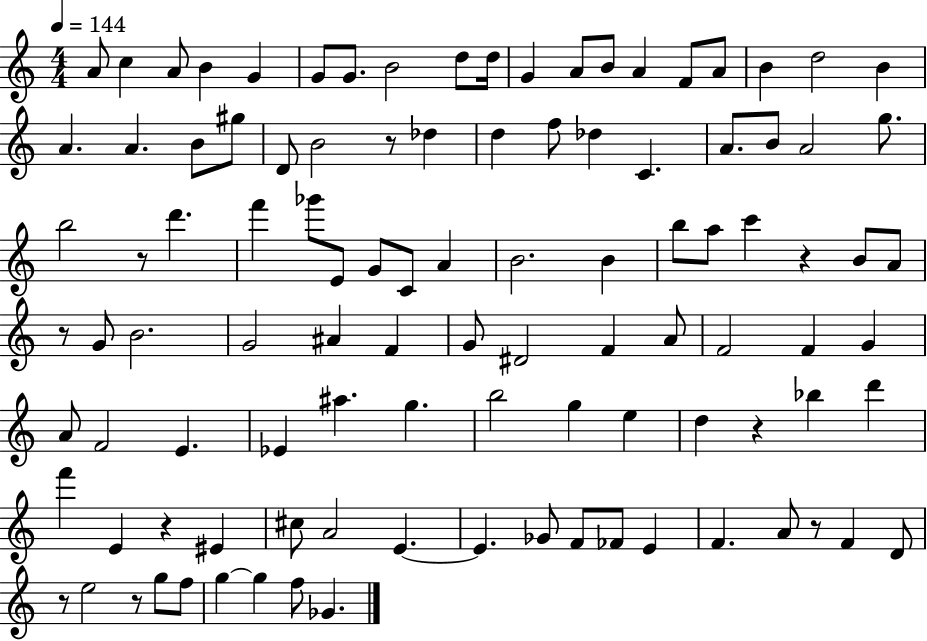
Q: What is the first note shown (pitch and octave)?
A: A4